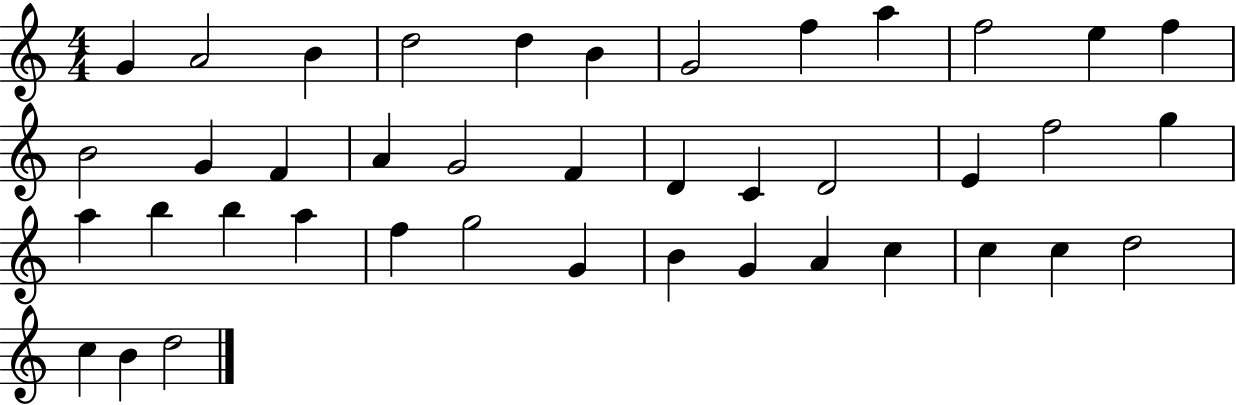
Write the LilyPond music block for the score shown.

{
  \clef treble
  \numericTimeSignature
  \time 4/4
  \key c \major
  g'4 a'2 b'4 | d''2 d''4 b'4 | g'2 f''4 a''4 | f''2 e''4 f''4 | \break b'2 g'4 f'4 | a'4 g'2 f'4 | d'4 c'4 d'2 | e'4 f''2 g''4 | \break a''4 b''4 b''4 a''4 | f''4 g''2 g'4 | b'4 g'4 a'4 c''4 | c''4 c''4 d''2 | \break c''4 b'4 d''2 | \bar "|."
}